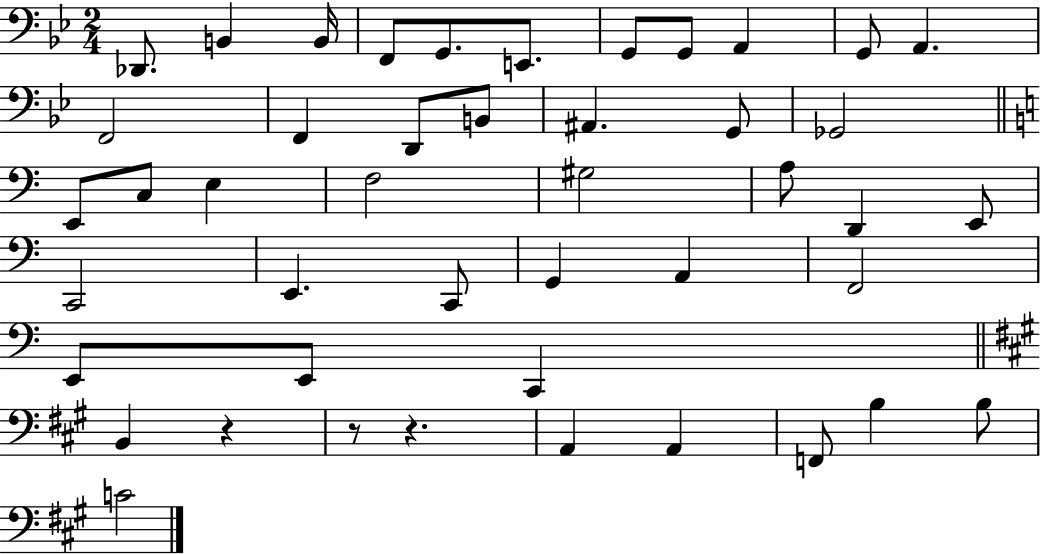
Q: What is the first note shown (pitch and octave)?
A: Db2